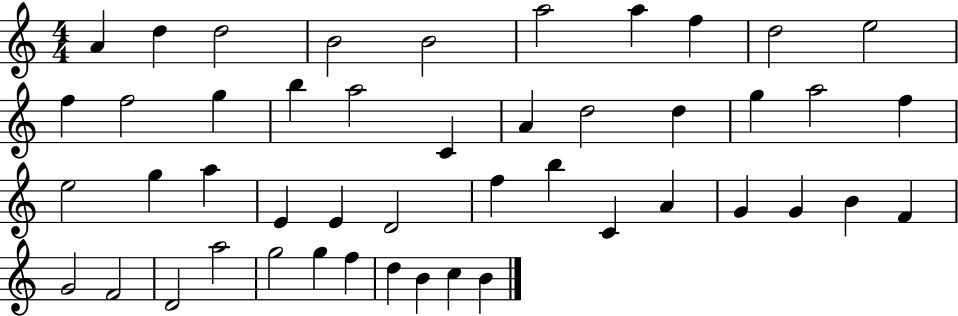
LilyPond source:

{
  \clef treble
  \numericTimeSignature
  \time 4/4
  \key c \major
  a'4 d''4 d''2 | b'2 b'2 | a''2 a''4 f''4 | d''2 e''2 | \break f''4 f''2 g''4 | b''4 a''2 c'4 | a'4 d''2 d''4 | g''4 a''2 f''4 | \break e''2 g''4 a''4 | e'4 e'4 d'2 | f''4 b''4 c'4 a'4 | g'4 g'4 b'4 f'4 | \break g'2 f'2 | d'2 a''2 | g''2 g''4 f''4 | d''4 b'4 c''4 b'4 | \break \bar "|."
}